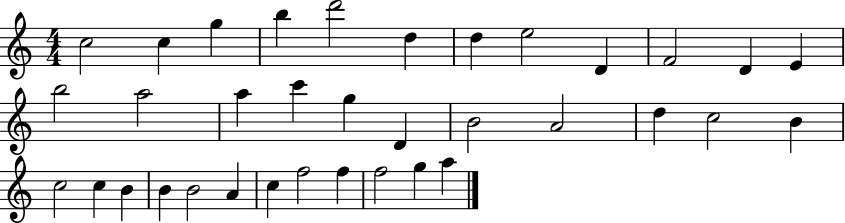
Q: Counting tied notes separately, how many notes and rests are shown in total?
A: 35